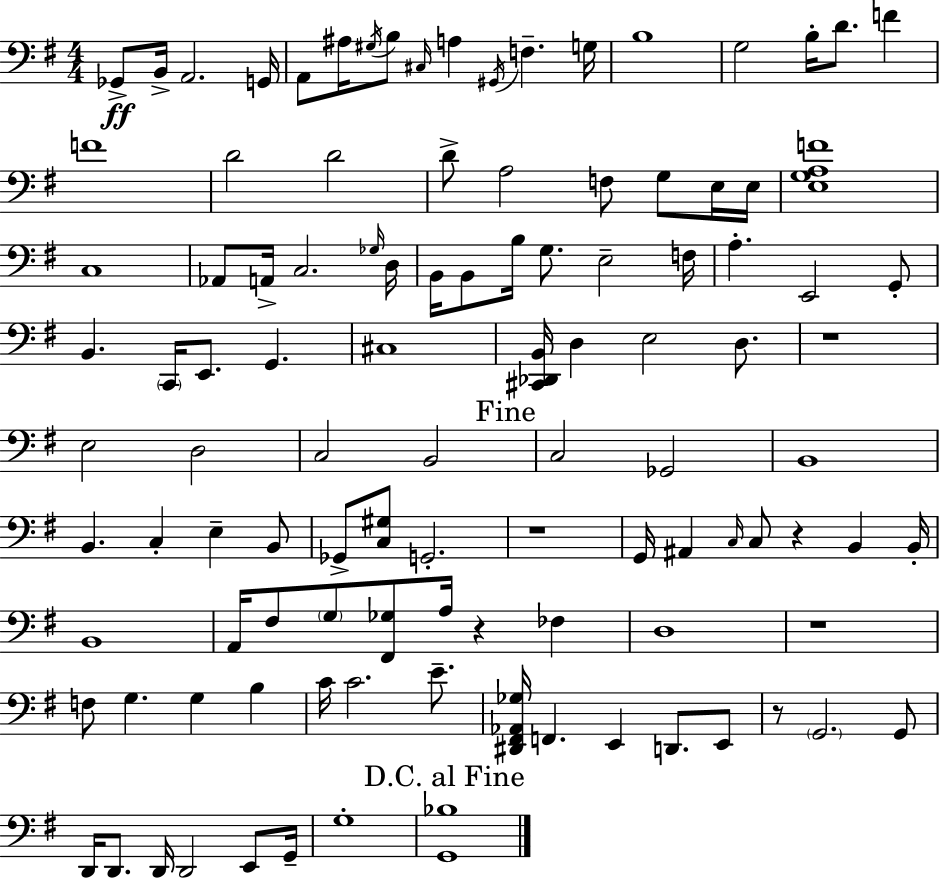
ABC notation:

X:1
T:
M:4/4
L:1/8
K:Em clef=bass
!ff!!accent!_G,, !accent!B,,/2 A,,6 =G,,/2 | A,, ^A,/2 {/^G,/2} B, {^C,/2} =A,2 {/^G,,/2} !tenuto!=F,3 =G,/2 | B,8 | G,4 .B,/2 D3/2 =F2 |
=F8 | D4 D4 | !accent!D A,4 =F, G, E,/2 E,/2 | [E,G,A,=F]8 |
C,8 | _A,, !accent!=A,,/2 C,6 {_G,/2} D,/2 | B,,/2 B,, B,/2 G,3/2 !tenuto!E,4 =F,/2 | .A,3 E,,4 .G,, |
B,,3 C,,/2 E,,3/2 G,,3 | ^C,8 | [^C,,_D,,B,,]/2 =D,2 E,4 =D,3/2 | z8 |
E,4 D,4 | C,4 B,,4 "^Fine"| C,4 _G,,4 | B,,8 |
B,,3 .C,2 !tenuto!E,2 B,, | !accent!_G,, [C,^G,] .=G,,6 | z8 | G,,/2 ^A,,2 {C,/2} C, z2 B,,2 .B,,/2 |
B,,8 | A,,/2 F, G, [F,,_G,] A,/2 z2 _F,2 | D,8 | z8 |
=F, G,3 G,2 B,2 | C/2 C6 !tenuto!E3/2 | [^D,,F,,_A,,_G,]/2 =F,,3 E,,2 =D,,3/2 E,, | z G,,6 G,, |
D,,/2 D,,3/2 D,,/2 D,,4 E,, !tenuto!G,,/2 | .G,8 | [G,,_B,]8 "^D.C. al Fine"|]